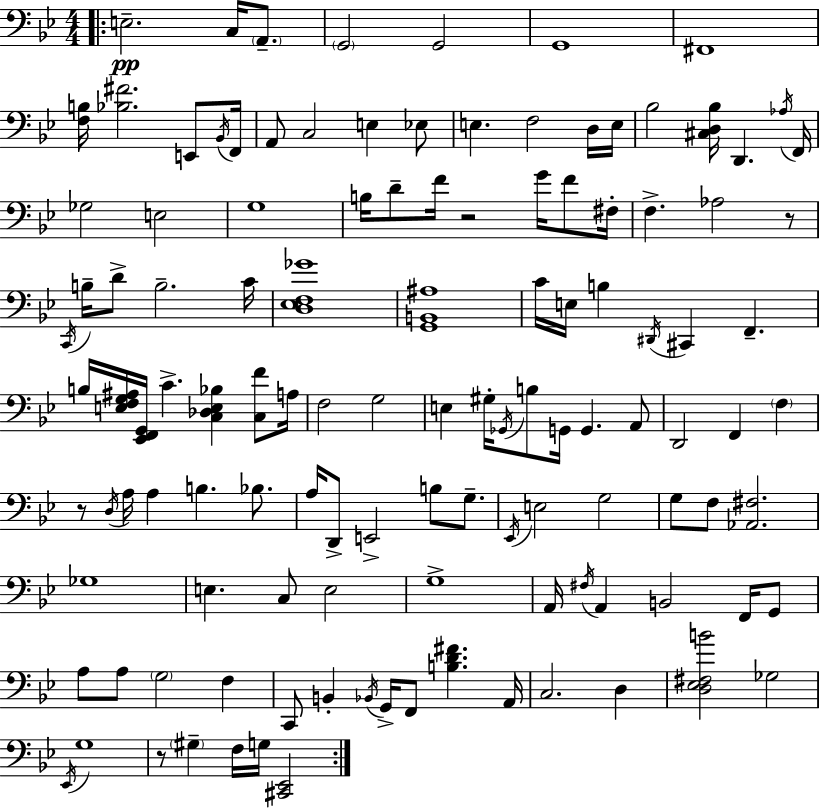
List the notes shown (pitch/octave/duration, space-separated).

E3/h. C3/s A2/e. G2/h G2/h G2/w F#2/w [F3,B3]/s [Bb3,F#4]/h. E2/e {Bb2/s} F2/s A2/e C3/h E3/q Eb3/e E3/q. F3/h D3/s E3/s Bb3/h [C#3,D3,Bb3]/s D2/q. {Ab3/s} F2/s Gb3/h E3/h G3/w B3/s D4/e F4/s R/h G4/s F4/e F#3/s F3/q. Ab3/h R/e {C2/s} B3/s D4/e B3/h. C4/s [D3,Eb3,F3,Gb4]/w [G2,B2,A#3]/w C4/s E3/s B3/q {D#2/s} C#2/q F2/q. B3/s [E3,F3,G3,A#3]/s [Eb2,F2,G2]/s C4/q. [C3,Db3,E3,Bb3]/q [C3,F4]/e A3/s F3/h G3/h E3/q G#3/s {Gb2/s} B3/e G2/s G2/q. A2/e D2/h F2/q F3/q R/e {D3/s} A3/s A3/q B3/q. Bb3/e. A3/s D2/e E2/h B3/e G3/e. {Eb2/s} E3/h G3/h G3/e F3/e [Ab2,F#3]/h. Gb3/w E3/q. C3/e E3/h G3/w A2/s {F#3/s} A2/q B2/h F2/s G2/e A3/e A3/e G3/h F3/q C2/e B2/q {Bb2/s} G2/s F2/e [B3,D4,F#4]/q. A2/s C3/h. D3/q [D3,Eb3,F#3,B4]/h Gb3/h {Eb2/s} G3/w R/e G#3/q F3/s G3/s [C#2,Eb2]/h